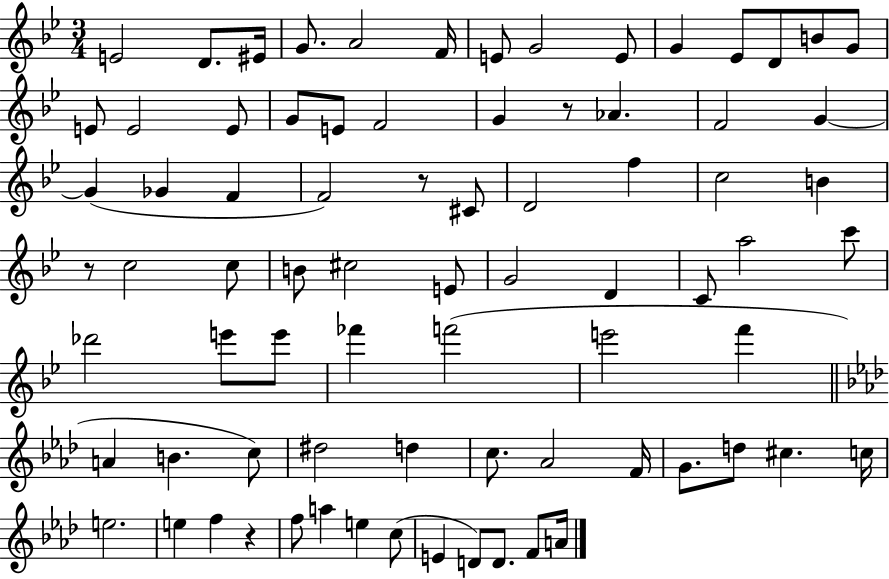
E4/h D4/e. E#4/s G4/e. A4/h F4/s E4/e G4/h E4/e G4/q Eb4/e D4/e B4/e G4/e E4/e E4/h E4/e G4/e E4/e F4/h G4/q R/e Ab4/q. F4/h G4/q G4/q Gb4/q F4/q F4/h R/e C#4/e D4/h F5/q C5/h B4/q R/e C5/h C5/e B4/e C#5/h E4/e G4/h D4/q C4/e A5/h C6/e Db6/h E6/e E6/e Fb6/q F6/h E6/h F6/q A4/q B4/q. C5/e D#5/h D5/q C5/e. Ab4/h F4/s G4/e. D5/e C#5/q. C5/s E5/h. E5/q F5/q R/q F5/e A5/q E5/q C5/e E4/q D4/e D4/e. F4/e A4/s